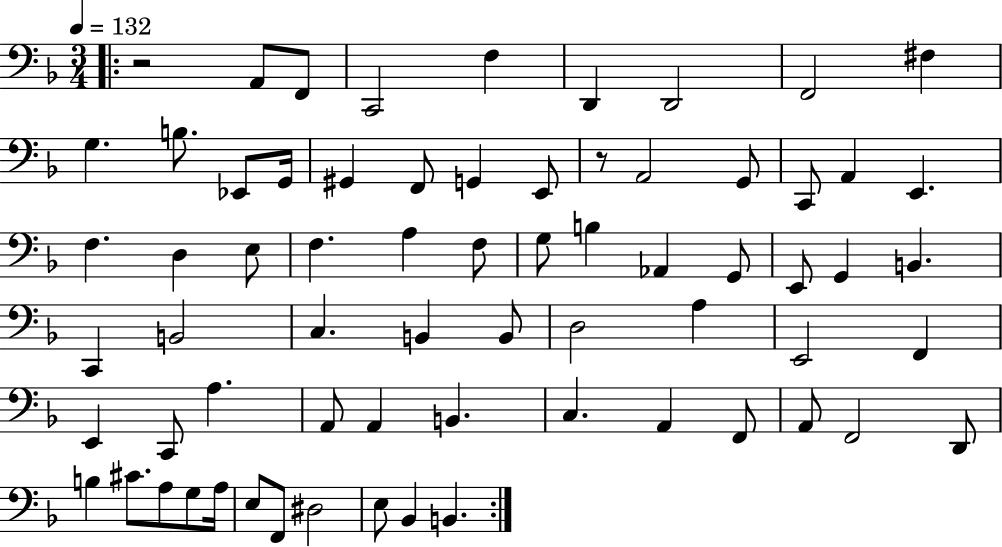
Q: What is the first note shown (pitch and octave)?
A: A2